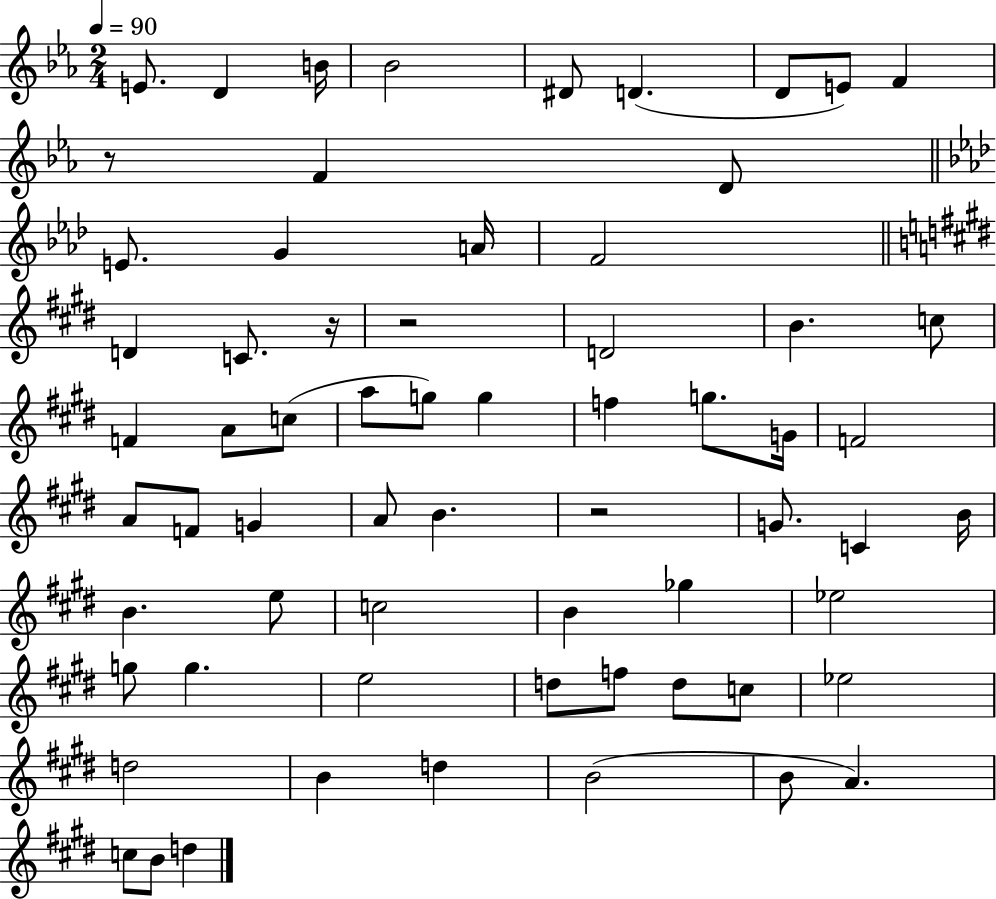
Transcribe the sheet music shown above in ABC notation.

X:1
T:
M:2/4
L:1/8
Q:1/4=90
K:Eb
=E3/2 D2 =B/2 | B4 | ^D (=D3 | D =E) F2 |
z F2 D ||
K:Ab
=E3/2 G2 =A/2 | F4 ||
K:E
=D2 =C3/2 z/2 | z4 | =D4 | B3 =c |
=F2 A (=c | a =g) =g2 | =f2 =g3/2 =G/2 | =F4 |
A =F =G2 | A B3 | z4 | =G3/2 =C2 B/2 |
B3 e | =c4 | B2 _g2 | _e4 |
=g =g3 | e4 | =d =f =d =c | _e4 |
=d4 | B2 =d2 | (B4 | B A3) |
=c B =d2 |]